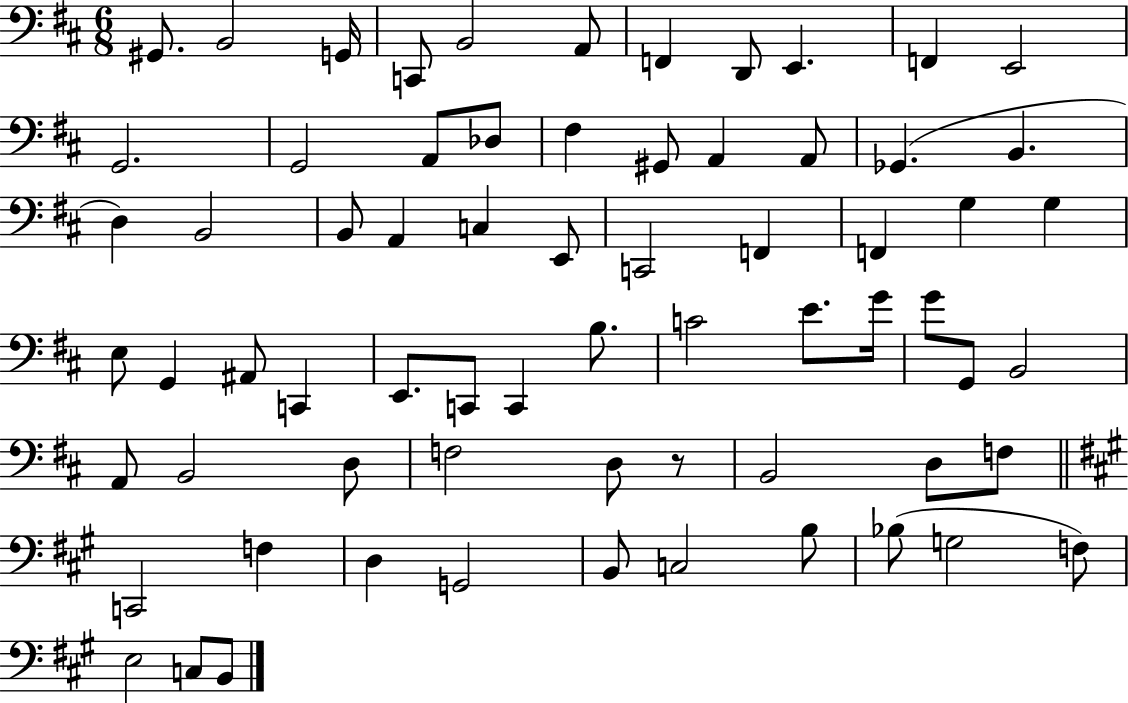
G#2/e. B2/h G2/s C2/e B2/h A2/e F2/q D2/e E2/q. F2/q E2/h G2/h. G2/h A2/e Db3/e F#3/q G#2/e A2/q A2/e Gb2/q. B2/q. D3/q B2/h B2/e A2/q C3/q E2/e C2/h F2/q F2/q G3/q G3/q E3/e G2/q A#2/e C2/q E2/e. C2/e C2/q B3/e. C4/h E4/e. G4/s G4/e G2/e B2/h A2/e B2/h D3/e F3/h D3/e R/e B2/h D3/e F3/e C2/h F3/q D3/q G2/h B2/e C3/h B3/e Bb3/e G3/h F3/e E3/h C3/e B2/e